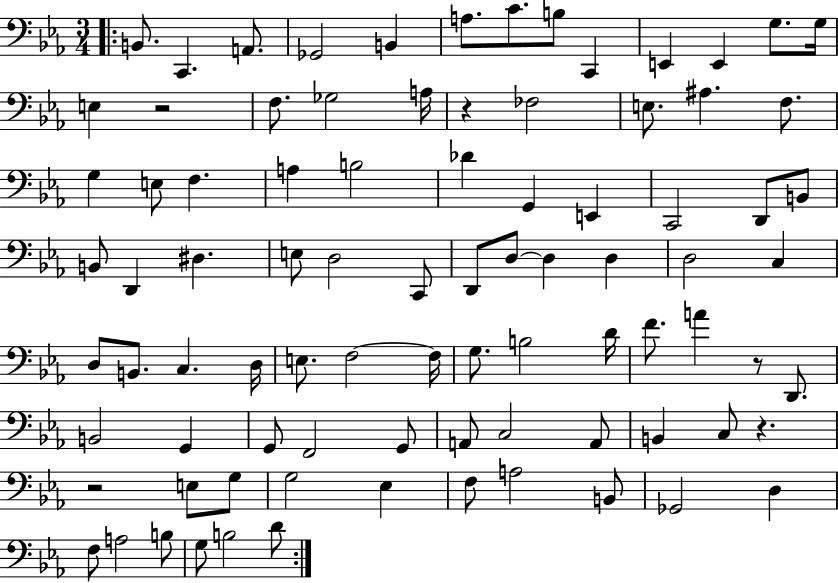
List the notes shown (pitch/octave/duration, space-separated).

B2/e. C2/q. A2/e. Gb2/h B2/q A3/e. C4/e. B3/e C2/q E2/q E2/q G3/e. G3/s E3/q R/h F3/e. Gb3/h A3/s R/q Fb3/h E3/e. A#3/q. F3/e. G3/q E3/e F3/q. A3/q B3/h Db4/q G2/q E2/q C2/h D2/e B2/e B2/e D2/q D#3/q. E3/e D3/h C2/e D2/e D3/e D3/q D3/q D3/h C3/q D3/e B2/e. C3/q. D3/s E3/e. F3/h F3/s G3/e. B3/h D4/s F4/e. A4/q R/e D2/e. B2/h G2/q G2/e F2/h G2/e A2/e C3/h A2/e B2/q C3/e R/q. R/h E3/e G3/e G3/h Eb3/q F3/e A3/h B2/e Gb2/h D3/q F3/e A3/h B3/e G3/e B3/h D4/e